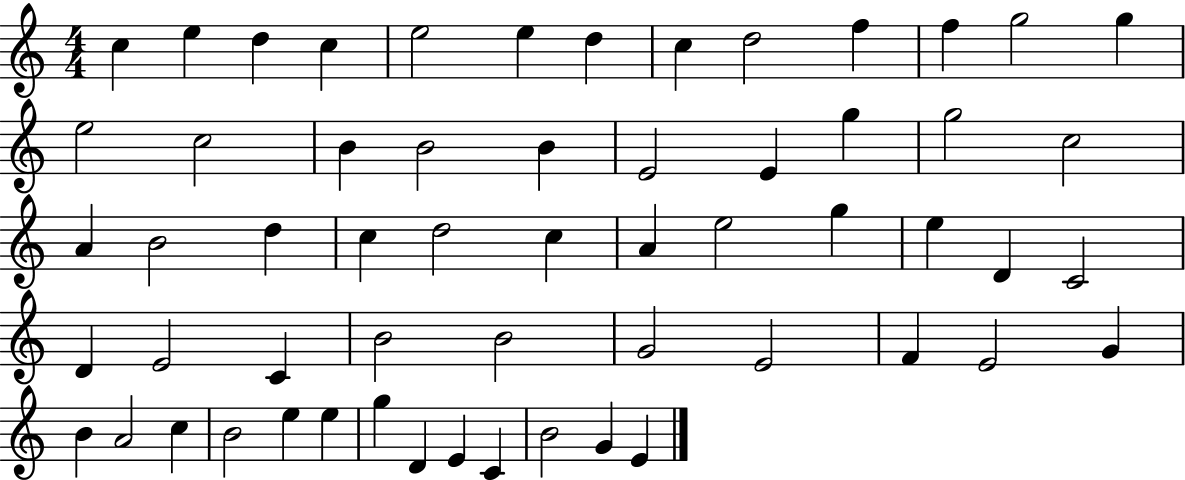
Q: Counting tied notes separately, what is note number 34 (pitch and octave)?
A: D4